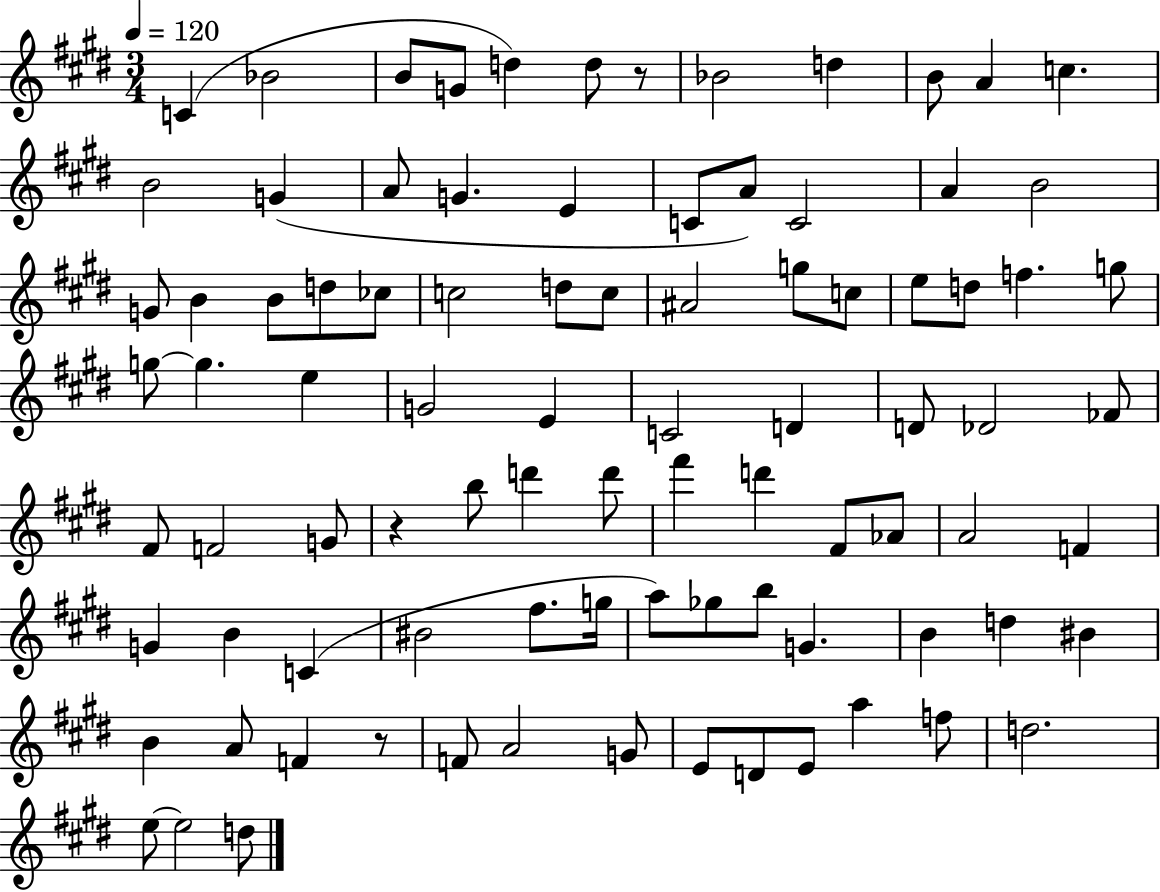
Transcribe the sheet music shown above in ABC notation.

X:1
T:
M:3/4
L:1/8
Q:1/4=120
K:E
(=C2 _B4 | B =G =d2) =d z | _B4 =d2 | B A2 =c3 |
B4 (=G2 | A =G3 E2 | =C A) =C4 | A2 B4 |
=G B2 B =d _c | =c4 =d =c | ^A4 =g =c | e =d =f3 =g |
=g- =g3 e2 | =G4 E2 | =C4 =D2 | =D _D4 _F |
F =F4 =G | z2 b =d'2 =d' | f'2 =d'2 F _A | A4 =F2 |
=G2 B2 (=C2 | ^B4 f3/2 =g/2 | a) _g b =G3 | B2 =d2 ^B2 |
B2 A =F2 z | =F A4 =G | E =D E a2 =f | =d6 |
e- e4 =d |]